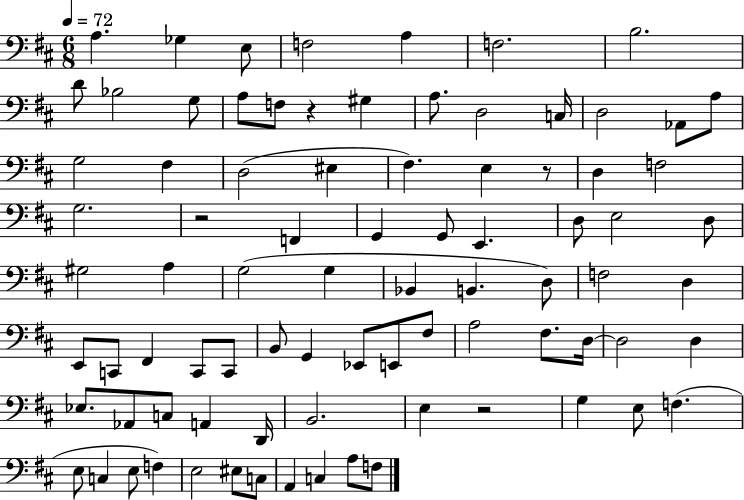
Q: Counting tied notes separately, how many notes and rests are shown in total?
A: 84